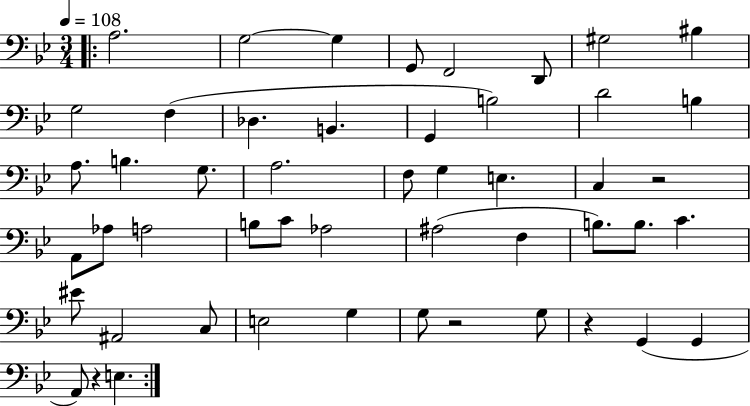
X:1
T:
M:3/4
L:1/8
Q:1/4=108
K:Bb clef=bass
|: A,6 | G,4- G,2 | G,, F,,4 D,, | ^G,4 ^B,2 |
G,4 (F,2 | _D,3 =B,,3 | G,,2 =B,4) | D4 =B,2 |
A,3/2 =B,3 G,3/2 | A,6 | F, G,2 =E,3 | C,2 z4 |
A,, _A, =A,4 | =B, C _A,4 | (^A,4 F,2 | =B,3/2) =B,3/2 C3 |
^E ^A,,4 C, | =E,4 G,2 | G, z4 G, | z2 (G,,2 G,,2 |
A,,) z2 =E,3 :|